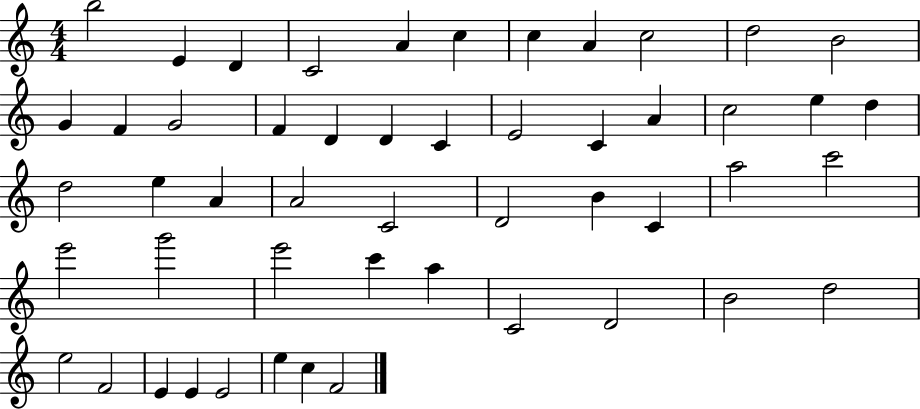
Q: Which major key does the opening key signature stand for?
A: C major